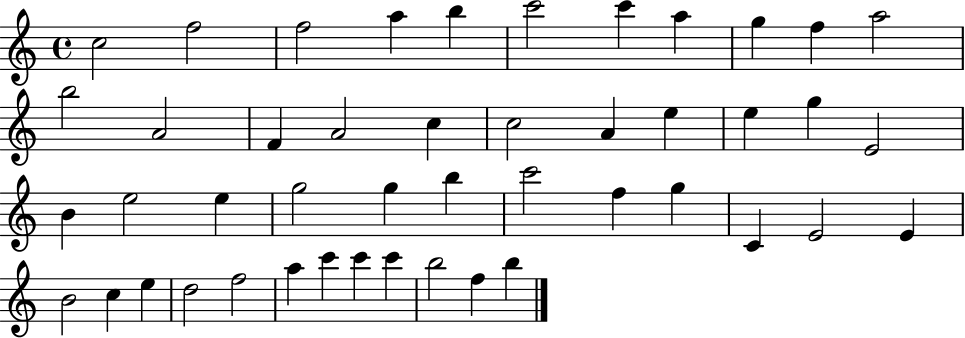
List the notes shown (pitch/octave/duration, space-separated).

C5/h F5/h F5/h A5/q B5/q C6/h C6/q A5/q G5/q F5/q A5/h B5/h A4/h F4/q A4/h C5/q C5/h A4/q E5/q E5/q G5/q E4/h B4/q E5/h E5/q G5/h G5/q B5/q C6/h F5/q G5/q C4/q E4/h E4/q B4/h C5/q E5/q D5/h F5/h A5/q C6/q C6/q C6/q B5/h F5/q B5/q